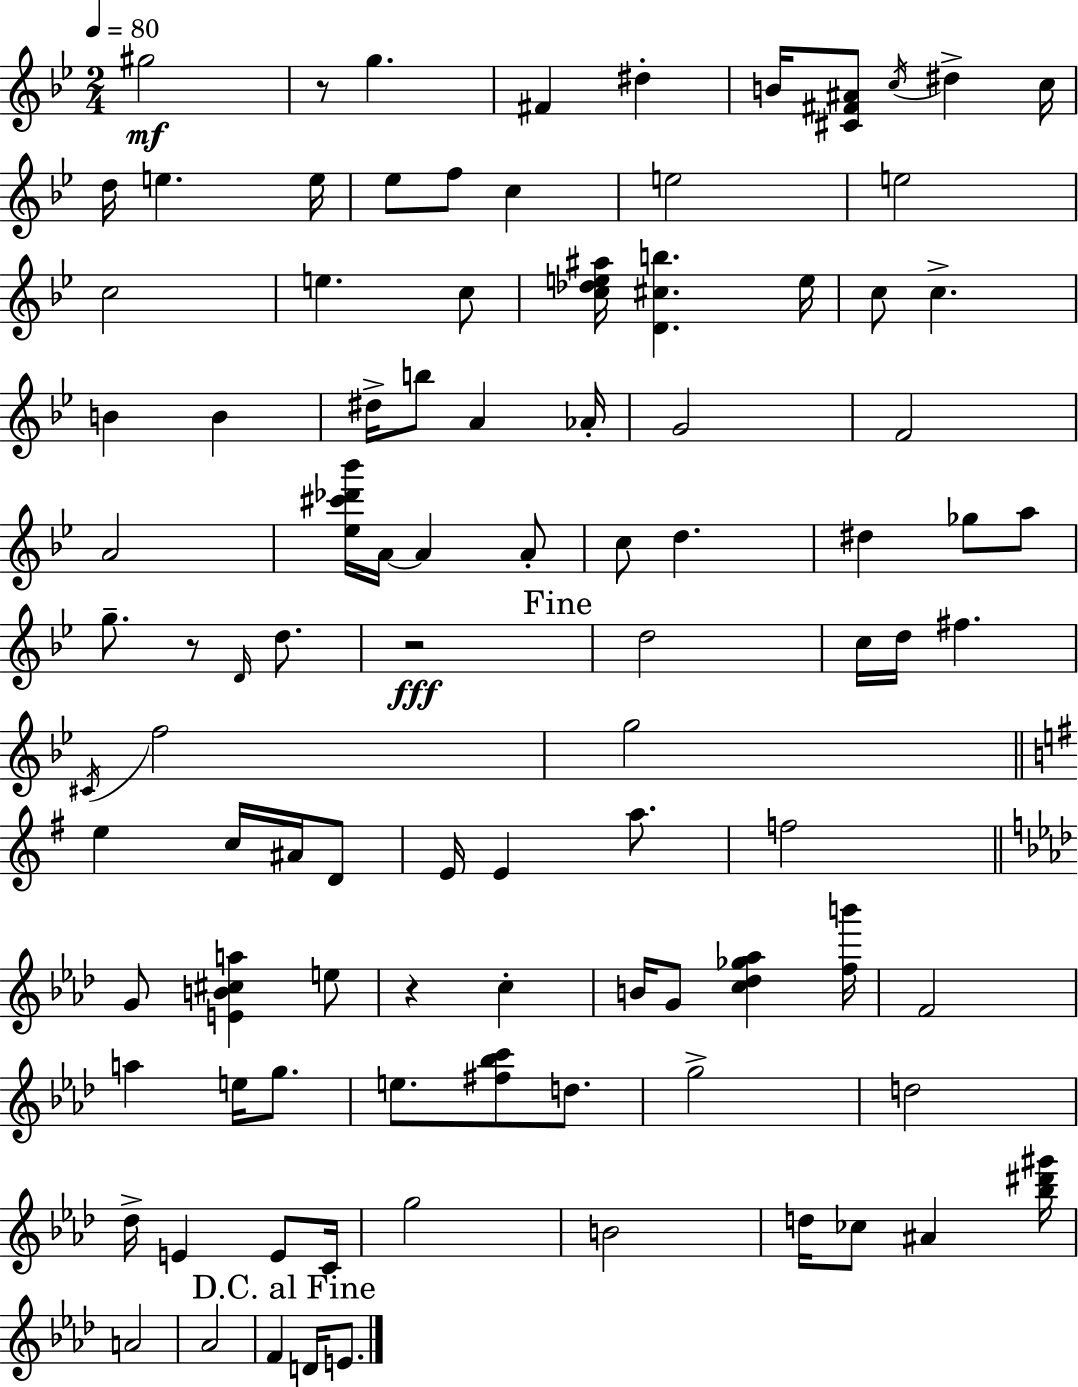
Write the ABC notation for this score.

X:1
T:
M:2/4
L:1/8
Q:1/4=80
K:Bb
!mf!^g4 | z g3 | ^F2 .^d2 | =B/2 [^C^F^A] {/=c/2} !accent!^d2 =c/2 |
d/2 =e3 =e/2 | e f c2 | =e4 | =e4 |
c4 | =e3 c | [c_d=e^a]/2 [=D^c=b]3 =e/2 | c !accent!c3 |
=B2 =B2 | !accent!^d/2 =b A2 ._A/2 | G4 | F4 |
A4 | [e^c'_d'b']/2 A/2- A2 .A | c d3 | ^d2 _g a |
!tenuto!g3/2 z {D/2} d3/2 | !fff!z4 "^Fine"| d4 | c/2 d/2 ^f3 |
{/^C/2} f4 | g4 ||
K:G
e2 c/2 ^A/2 D | E/2 E2 a3/2 | =f4 ||
K:Ab
G [=E=B^c=a]2 =e | z2 .c2 | =B/2 G [cd_ga]2 [f=b']/2 | F4 |
=a2 =e/2 g3/2 | =e3/2 [^fbc'] =d3/2 | !accent!g4 | =d4 |
!accent!d/2 =E2 =E C/2 | g4 | =B4 | =d/2 _c ^A2 [b^d'^g']/2 |
=A4 | A4 | F2 =D/2 =E3/2 "^D.C. al Fine"|]